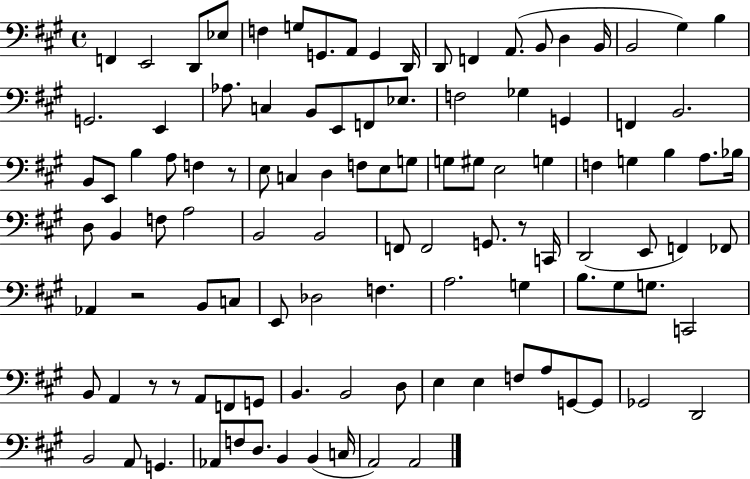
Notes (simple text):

F2/q E2/h D2/e Eb3/e F3/q G3/e G2/e. A2/e G2/q D2/s D2/e F2/q A2/e. B2/e D3/q B2/s B2/h G#3/q B3/q G2/h. E2/q Ab3/e. C3/q B2/e E2/e F2/e Eb3/e. F3/h Gb3/q G2/q F2/q B2/h. B2/e E2/e B3/q A3/e F3/q R/e E3/e C3/q D3/q F3/e E3/e G3/e G3/e G#3/e E3/h G3/q F3/q G3/q B3/q A3/e. Bb3/s D3/e B2/q F3/e A3/h B2/h B2/h F2/e F2/h G2/e. R/e C2/s D2/h E2/e F2/q Fb2/e Ab2/q R/h B2/e C3/e E2/e Db3/h F3/q. A3/h. G3/q B3/e. G#3/e G3/e. C2/h B2/e A2/q R/e R/e A2/e F2/e G2/e B2/q. B2/h D3/e E3/q E3/q F3/e A3/e G2/e G2/e Gb2/h D2/h B2/h A2/e G2/q. Ab2/e F3/e D3/e. B2/q B2/q C3/s A2/h A2/h